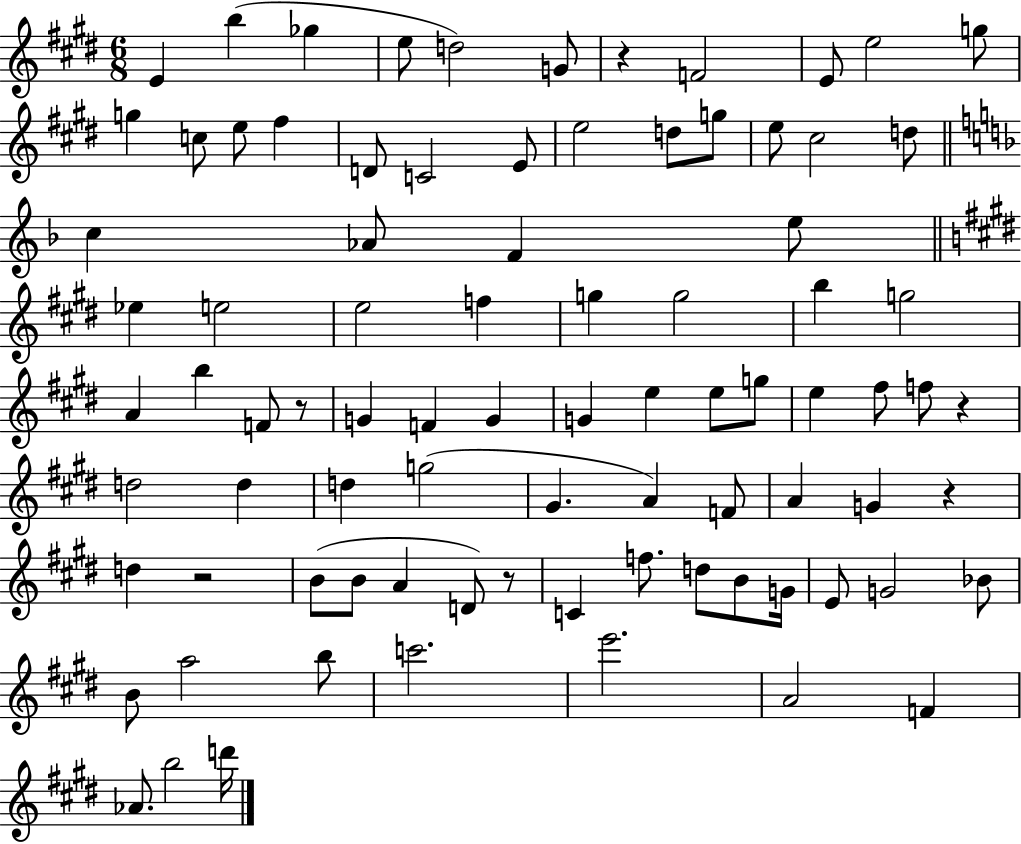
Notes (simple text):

E4/q B5/q Gb5/q E5/e D5/h G4/e R/q F4/h E4/e E5/h G5/e G5/q C5/e E5/e F#5/q D4/e C4/h E4/e E5/h D5/e G5/e E5/e C#5/h D5/e C5/q Ab4/e F4/q E5/e Eb5/q E5/h E5/h F5/q G5/q G5/h B5/q G5/h A4/q B5/q F4/e R/e G4/q F4/q G4/q G4/q E5/q E5/e G5/e E5/q F#5/e F5/e R/q D5/h D5/q D5/q G5/h G#4/q. A4/q F4/e A4/q G4/q R/q D5/q R/h B4/e B4/e A4/q D4/e R/e C4/q F5/e. D5/e B4/e G4/s E4/e G4/h Bb4/e B4/e A5/h B5/e C6/h. E6/h. A4/h F4/q Ab4/e. B5/h D6/s